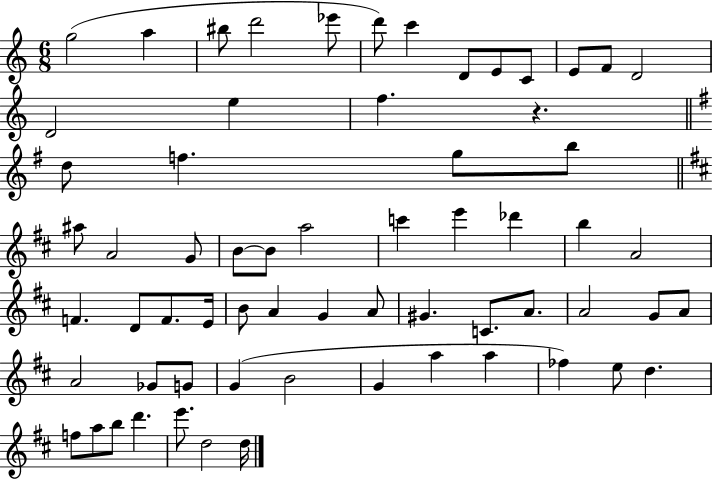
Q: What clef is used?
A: treble